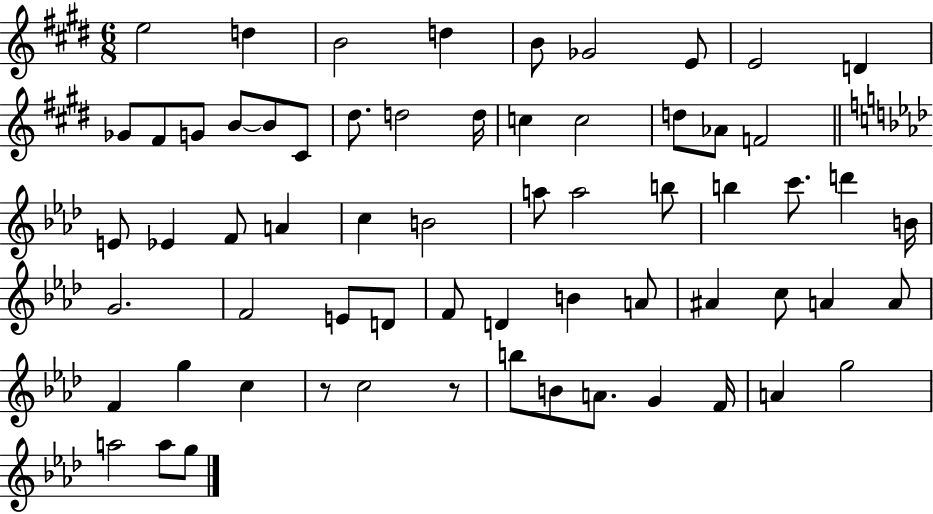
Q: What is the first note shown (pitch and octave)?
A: E5